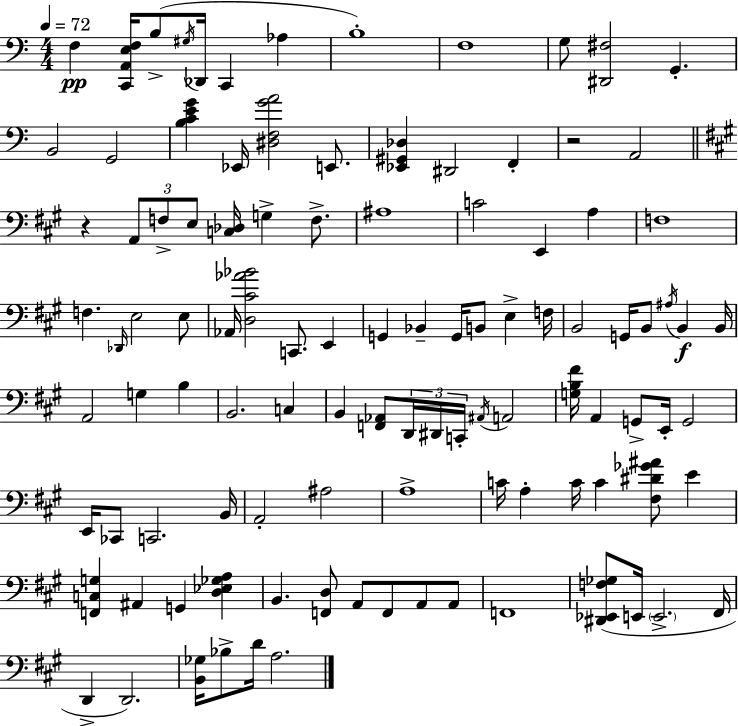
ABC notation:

X:1
T:
M:4/4
L:1/8
Q:1/4=72
K:C clef=bass
!pp!F,2 [C,,A,,E,F,]/2 (!accent!B, {/^G,/2} _D,,/2 C,,2 _A,2 | .B,8) | F,8 | G, [^D,,^F,]4 .G,,3 |
B,,4 G,,4 | [B,CEG]2 _E,,/2 [^D,F,GA]4 =E,,3/2 | [_E,,^G,,_D,]2 ^D,,4 .F,,2 | z4 A,,4 ||
K:A clef=bass
z2 (3A,, !accent!=F, E, [=C,_D,]/2 !accent!=G,2 !accent!=F,3/2 | ^A,8 | =C4 E,,2 A,2 | =F,8 |
=F,3 {_D,,/2} E,4 E, | _A,,/2 [D,C_A_B]4 =C,,3/2 E,,2 | =G,,2 !tenuto!_B,,2 =G,,/2 =B,, !accent!E,2 =F,/2 | B,,4 =G,,/2 B,, {/^A,/2} !f!B,,2 B,,/2 |
A,,4 =G,2 B,2 | B,,6 =C,2 | B,,2 [=F,,_A,,] (3D,,/2 ^D,,/2 .=C,,/2 {/^A,,/2} =A,,4 | [=G,B,F]/2 A,,2 !accent!=G,, .E,,/2 =G,,4 |
E,,/2 _C,, =C,,6 B,,/2 | .A,,4 ^A,4 | !accent!A,8 | =C/2 .A,2 =C/2 =C2 [F,^D_G^A] E2 |
[=F,,=C,=G,]2 ^A,,2 =G,,2 [D,_E,_G,=A,]2 | B,,3 [=F,,D,] A,, =F,, A,, A,, | =F,,8 | ([^D,,_E,,=F,_G,] =E,,/2 !accent!=E,,6 ^F,,/2 |
!accent!D,,2 D,,6) | [B,,_G,]/2 !accent!_B, D/2 A,6 |]